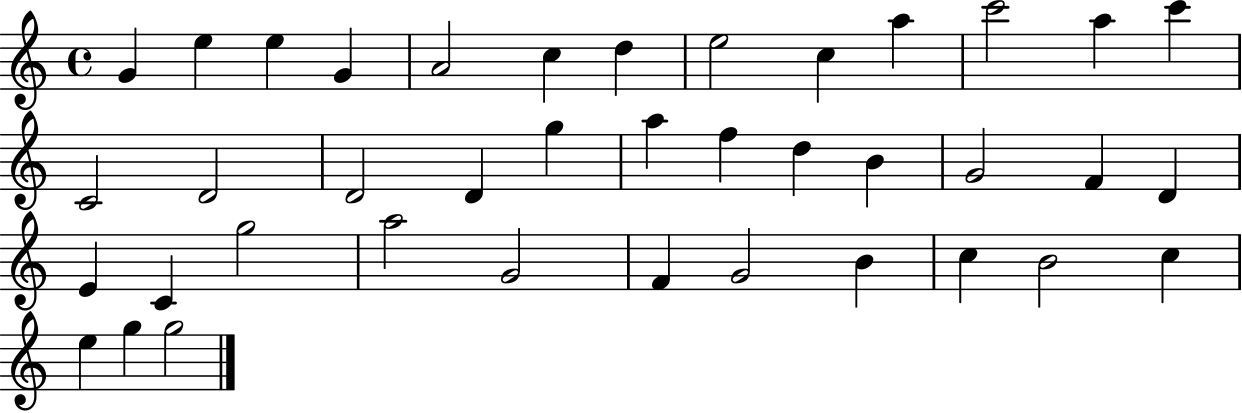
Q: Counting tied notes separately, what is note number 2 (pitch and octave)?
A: E5